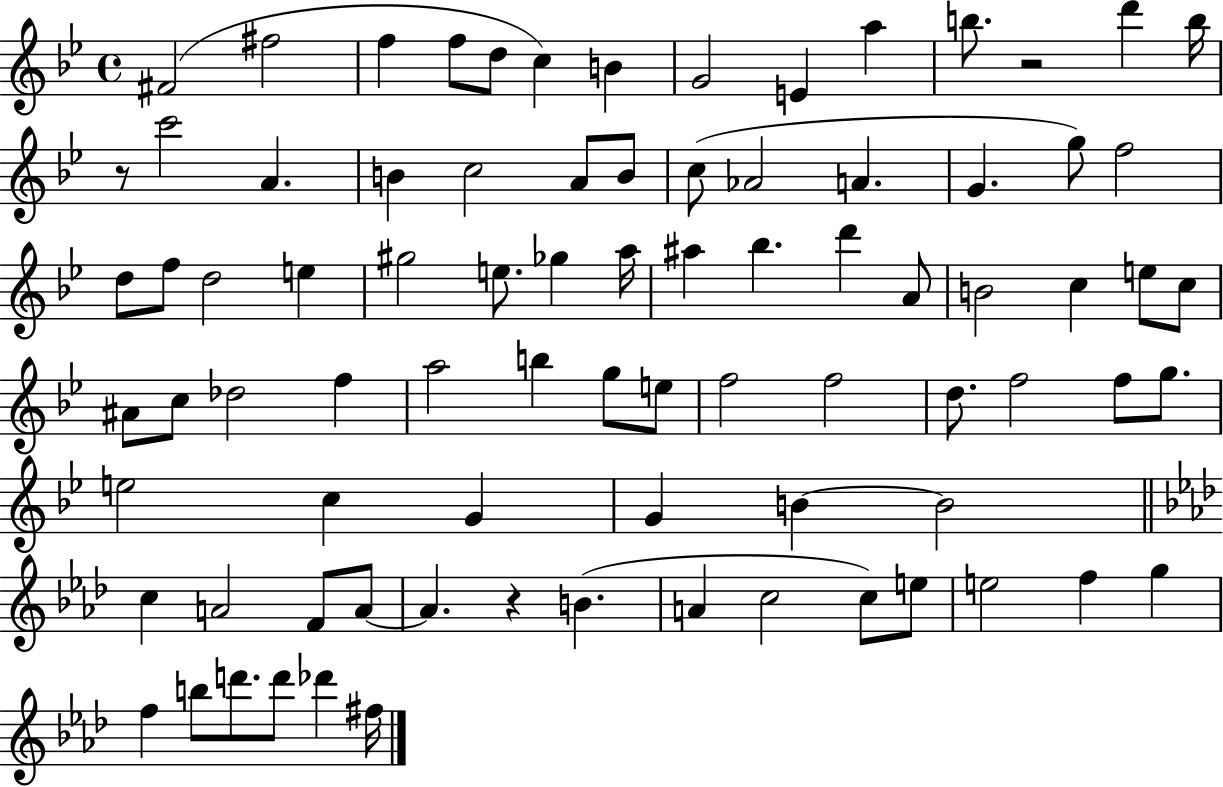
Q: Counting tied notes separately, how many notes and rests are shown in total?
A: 83